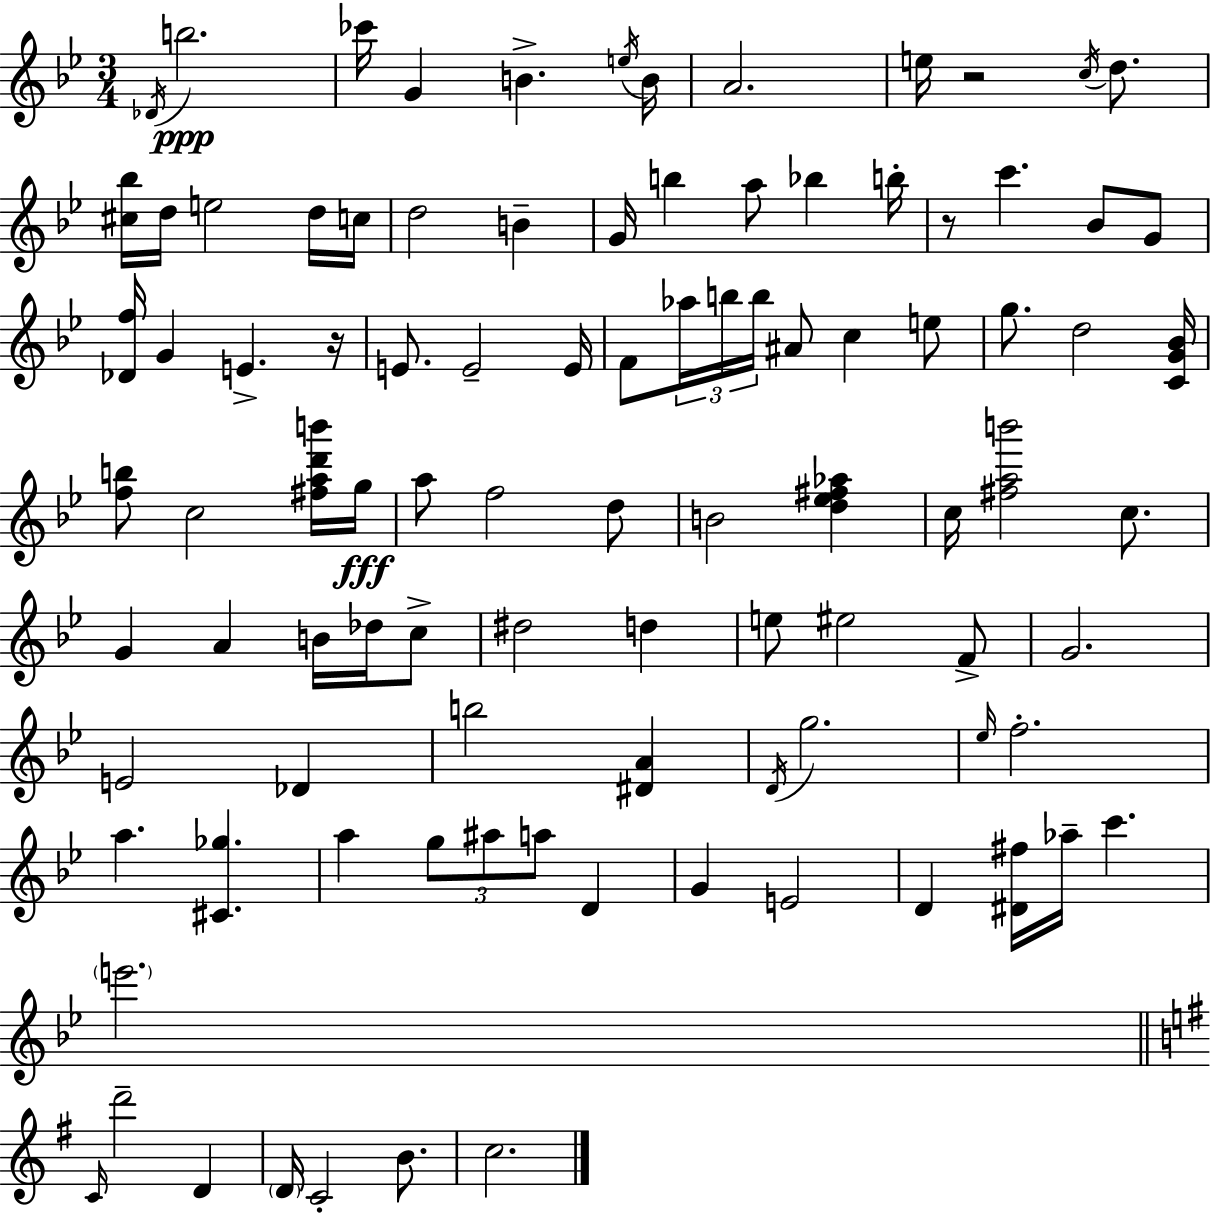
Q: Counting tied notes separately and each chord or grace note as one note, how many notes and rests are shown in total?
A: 97